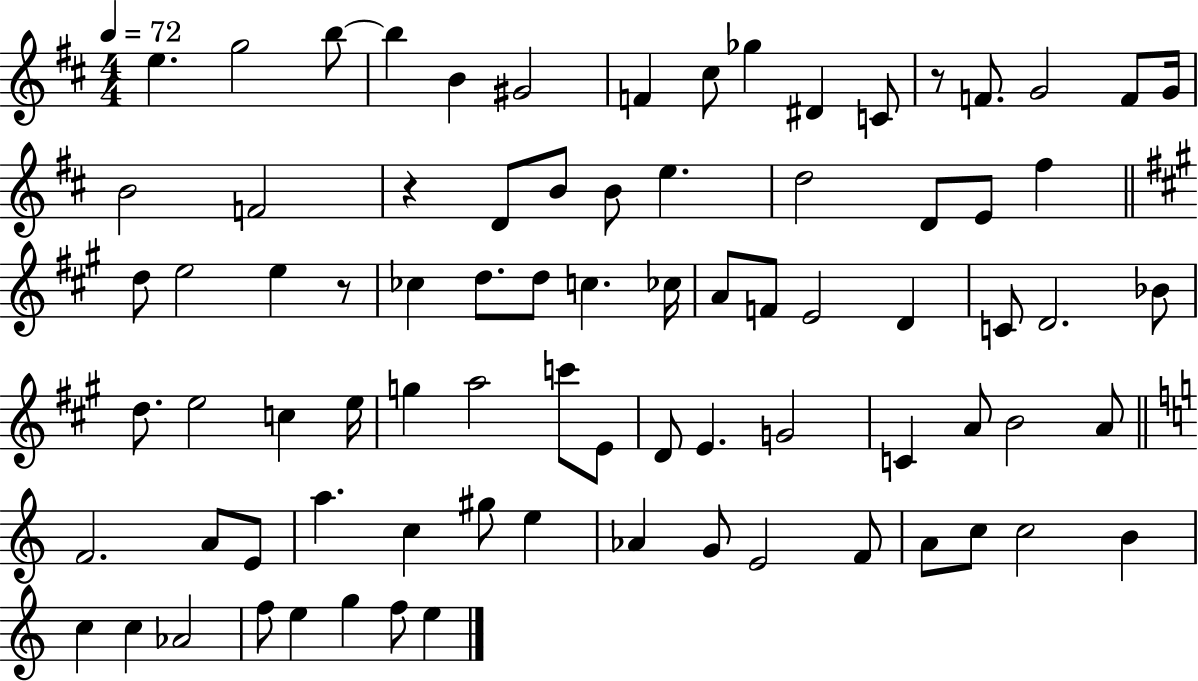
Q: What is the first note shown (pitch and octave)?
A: E5